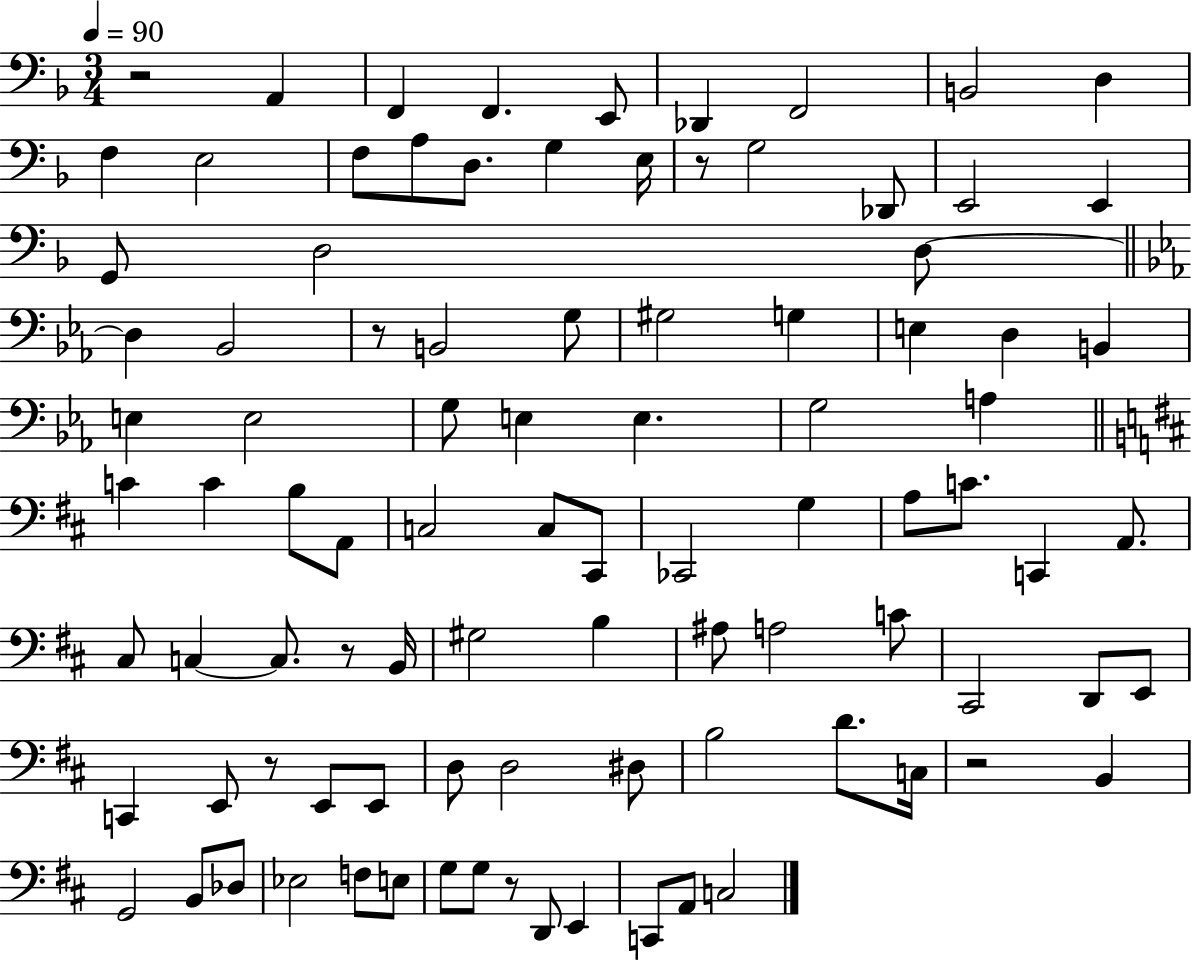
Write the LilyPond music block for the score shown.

{
  \clef bass
  \numericTimeSignature
  \time 3/4
  \key f \major
  \tempo 4 = 90
  r2 a,4 | f,4 f,4. e,8 | des,4 f,2 | b,2 d4 | \break f4 e2 | f8 a8 d8. g4 e16 | r8 g2 des,8 | e,2 e,4 | \break g,8 d2 d8~ | \bar "||" \break \key c \minor d4 bes,2 | r8 b,2 g8 | gis2 g4 | e4 d4 b,4 | \break e4 e2 | g8 e4 e4. | g2 a4 | \bar "||" \break \key d \major c'4 c'4 b8 a,8 | c2 c8 cis,8 | ces,2 g4 | a8 c'8. c,4 a,8. | \break cis8 c4~ c8. r8 b,16 | gis2 b4 | ais8 a2 c'8 | cis,2 d,8 e,8 | \break c,4 e,8 r8 e,8 e,8 | d8 d2 dis8 | b2 d'8. c16 | r2 b,4 | \break g,2 b,8 des8 | ees2 f8 e8 | g8 g8 r8 d,8 e,4 | c,8 a,8 c2 | \break \bar "|."
}